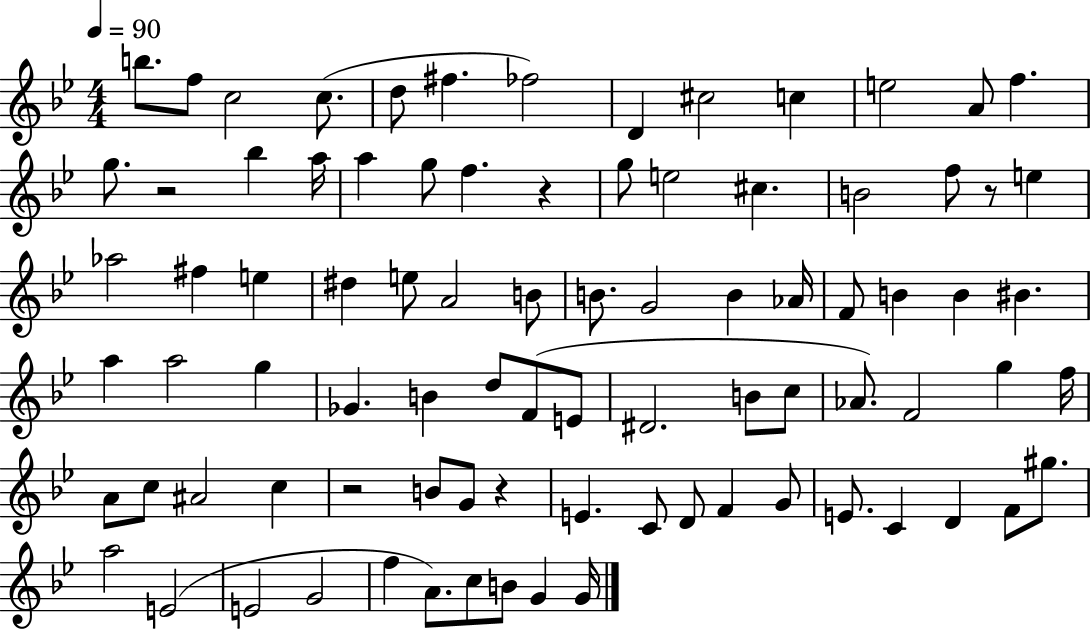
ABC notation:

X:1
T:
M:4/4
L:1/8
Q:1/4=90
K:Bb
=b3/2 f c4 (c3/2 | d ^f3 _f4) | D2 ^c4 =c2 | =e4 A f3 |
g3/2 z4 b2 a/2 | a2 g f3 z2 | g =e4 ^c3 | =B4 f z =e2 |
_a4 ^f2 =e2 | ^d2 =e A4 =B | =B3/2 G4 =B2 _A/2 | F =B2 =B2 ^B3 |
a2 a4 g2 | _G3 =B2 d (F =E | ^D6 =B c | _A3/2) F4 g2 f/2 |
A c ^A4 c2 | z4 =B G z2 | =E3 C D F2 G | =E3/2 C2 D2 F ^g3/2 |
a4 (=E4 | =E4 G4 | f2 A3/2) c =B G2 G/2 |]